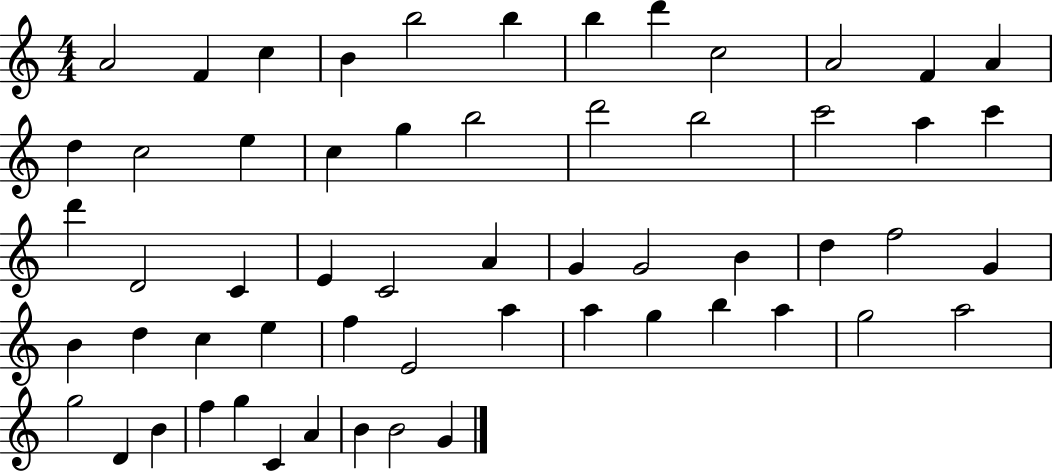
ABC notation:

X:1
T:
M:4/4
L:1/8
K:C
A4 F2 c2 | B2 b4 b2 | b2 d'2 c4 | A4 F2 A2 |
d2 c4 e2 | c2 g2 b4 | d'4 b4 | c'4 a2 c'2 |
d'2 D4 C2 | E2 C4 A2 | G2 G4 B2 | d2 f4 G2 |
B2 d2 c2 e2 | f2 E4 a2 | a2 g2 b2 a2 | g4 a4 |
g4 D2 B2 | f2 g2 C2 A2 | B2 B4 G2 |]